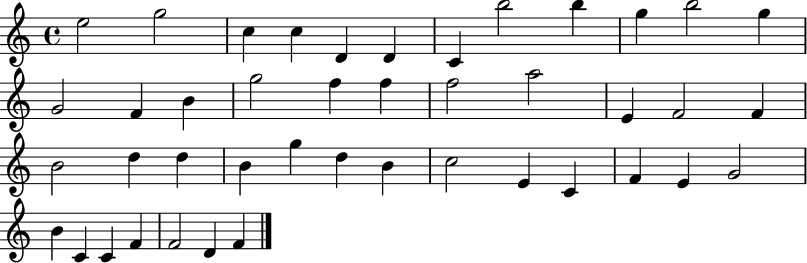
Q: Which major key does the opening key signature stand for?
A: C major